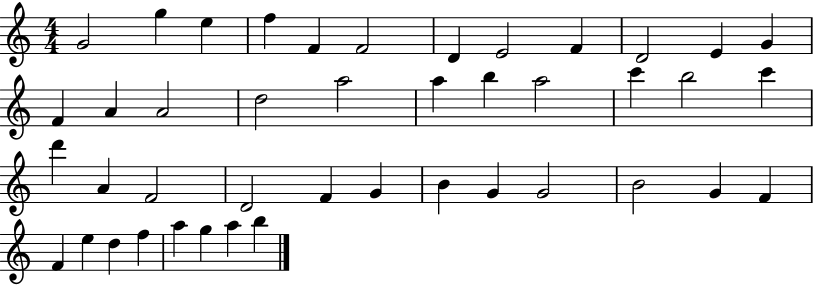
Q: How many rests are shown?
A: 0